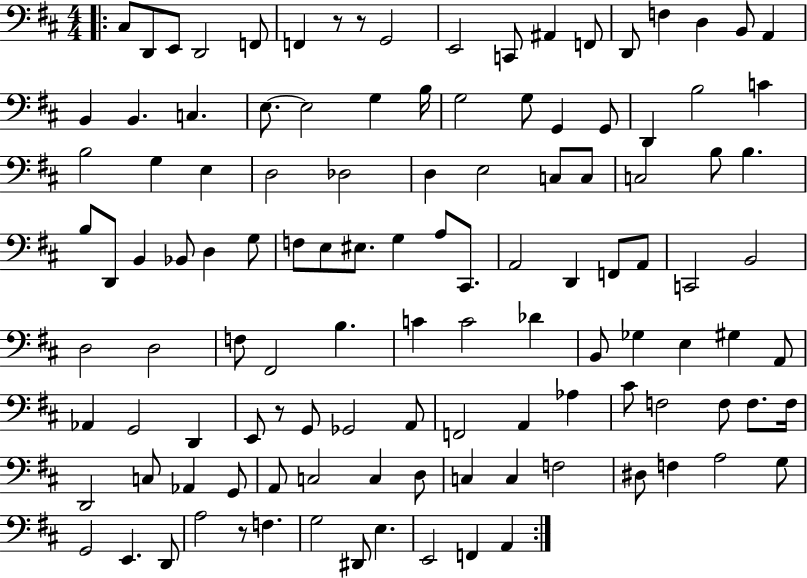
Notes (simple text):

C#3/e D2/e E2/e D2/h F2/e F2/q R/e R/e G2/h E2/h C2/e A#2/q F2/e D2/e F3/q D3/q B2/e A2/q B2/q B2/q. C3/q. E3/e. E3/h G3/q B3/s G3/h G3/e G2/q G2/e D2/q B3/h C4/q B3/h G3/q E3/q D3/h Db3/h D3/q E3/h C3/e C3/e C3/h B3/e B3/q. B3/e D2/e B2/q Bb2/e D3/q G3/e F3/e E3/e E#3/e. G3/q A3/e C#2/e. A2/h D2/q F2/e A2/e C2/h B2/h D3/h D3/h F3/e F#2/h B3/q. C4/q C4/h Db4/q B2/e Gb3/q E3/q G#3/q A2/e Ab2/q G2/h D2/q E2/e R/e G2/e Gb2/h A2/e F2/h A2/q Ab3/q C#4/e F3/h F3/e F3/e. F3/s D2/h C3/e Ab2/q G2/e A2/e C3/h C3/q D3/e C3/q C3/q F3/h D#3/e F3/q A3/h G3/e G2/h E2/q. D2/e A3/h R/e F3/q. G3/h D#2/e E3/q. E2/h F2/q A2/q